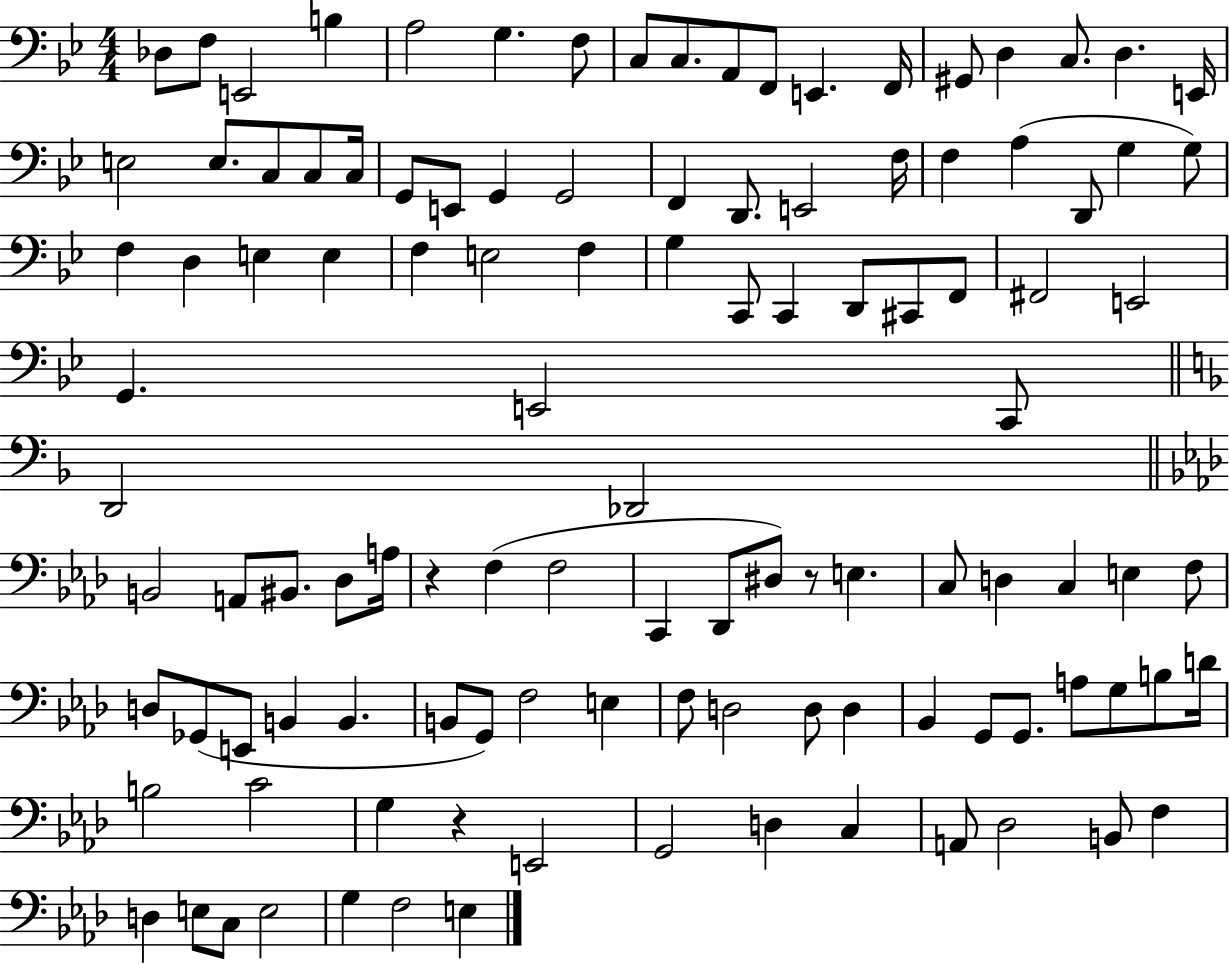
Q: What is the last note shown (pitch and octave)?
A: E3